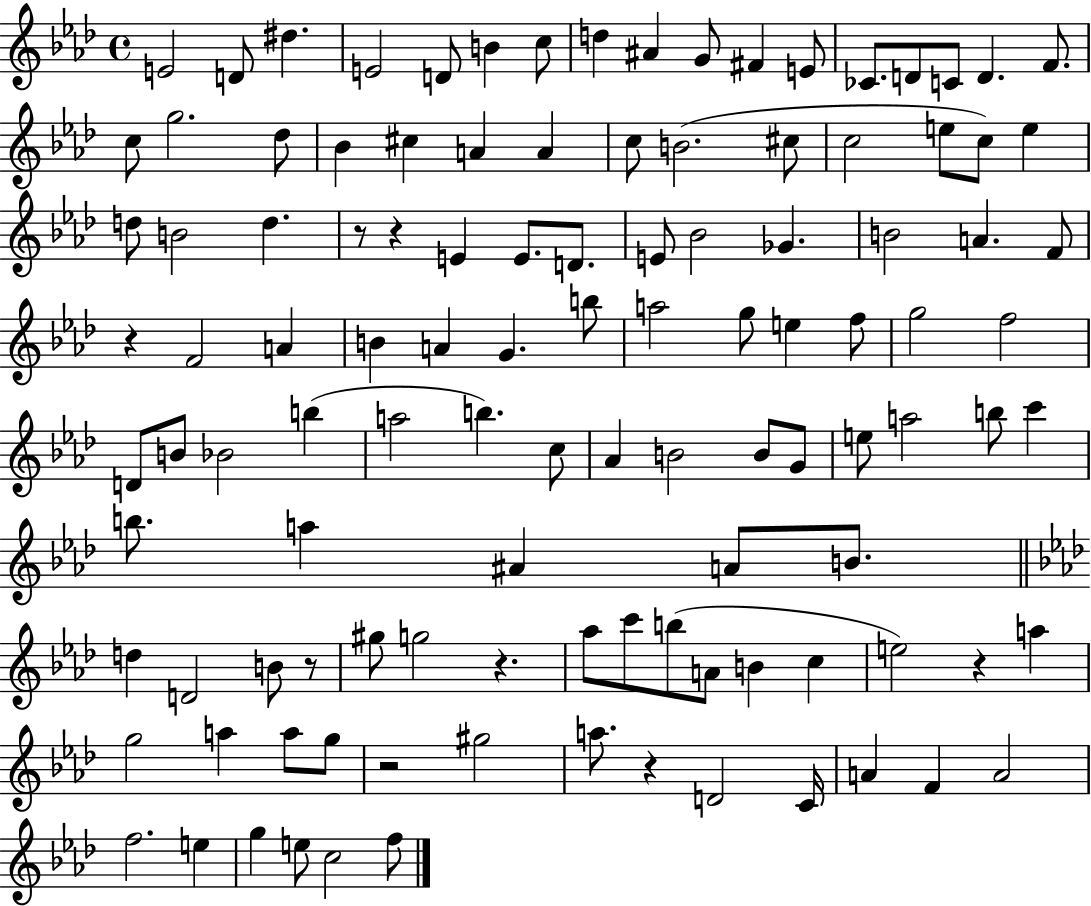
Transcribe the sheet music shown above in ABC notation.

X:1
T:
M:C
L:1/8
K:Ab
=E4 =D ^d3 | =E4 =D =B2 c | =d2 ^A2 G ^F2 =E | _C3/2 =D =C =D3 F3/2 |
c g6 d | B2 ^c2 =A2 =A2 | c (=B6 ^c | c4 =e c) =e2 |
=d =B4 =d3 | z z2 =E2 =E3/2 =D3/2 | =E B4 _G3 | =B4 =A3 F |
z2 F4 =A2 | =B2 =A2 G3 =b | =a4 g =e2 f | g4 f4 |
=D =B _B4 (=b2 | =a4 =b3) c | A2 =B4 =B G | =e =a4 =b c'2 |
=b3/2 =a2 ^A2 =A =B3/2 ||
K:Ab
=d2 =D4 =B z | ^g =g4 z3 | a c' (=b =A =B2 c2 | =e4) z2 =a2 |
g4 =a2 =a g | z4 ^g4 | =a3/2 z2 =D4 C/2 | =A2 F2 =A4 |
f6 =e2 | g2 =e c4 f |]